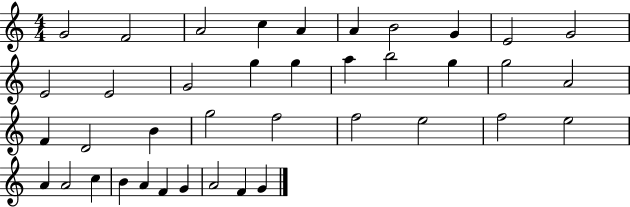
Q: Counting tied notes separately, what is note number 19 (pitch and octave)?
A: G5